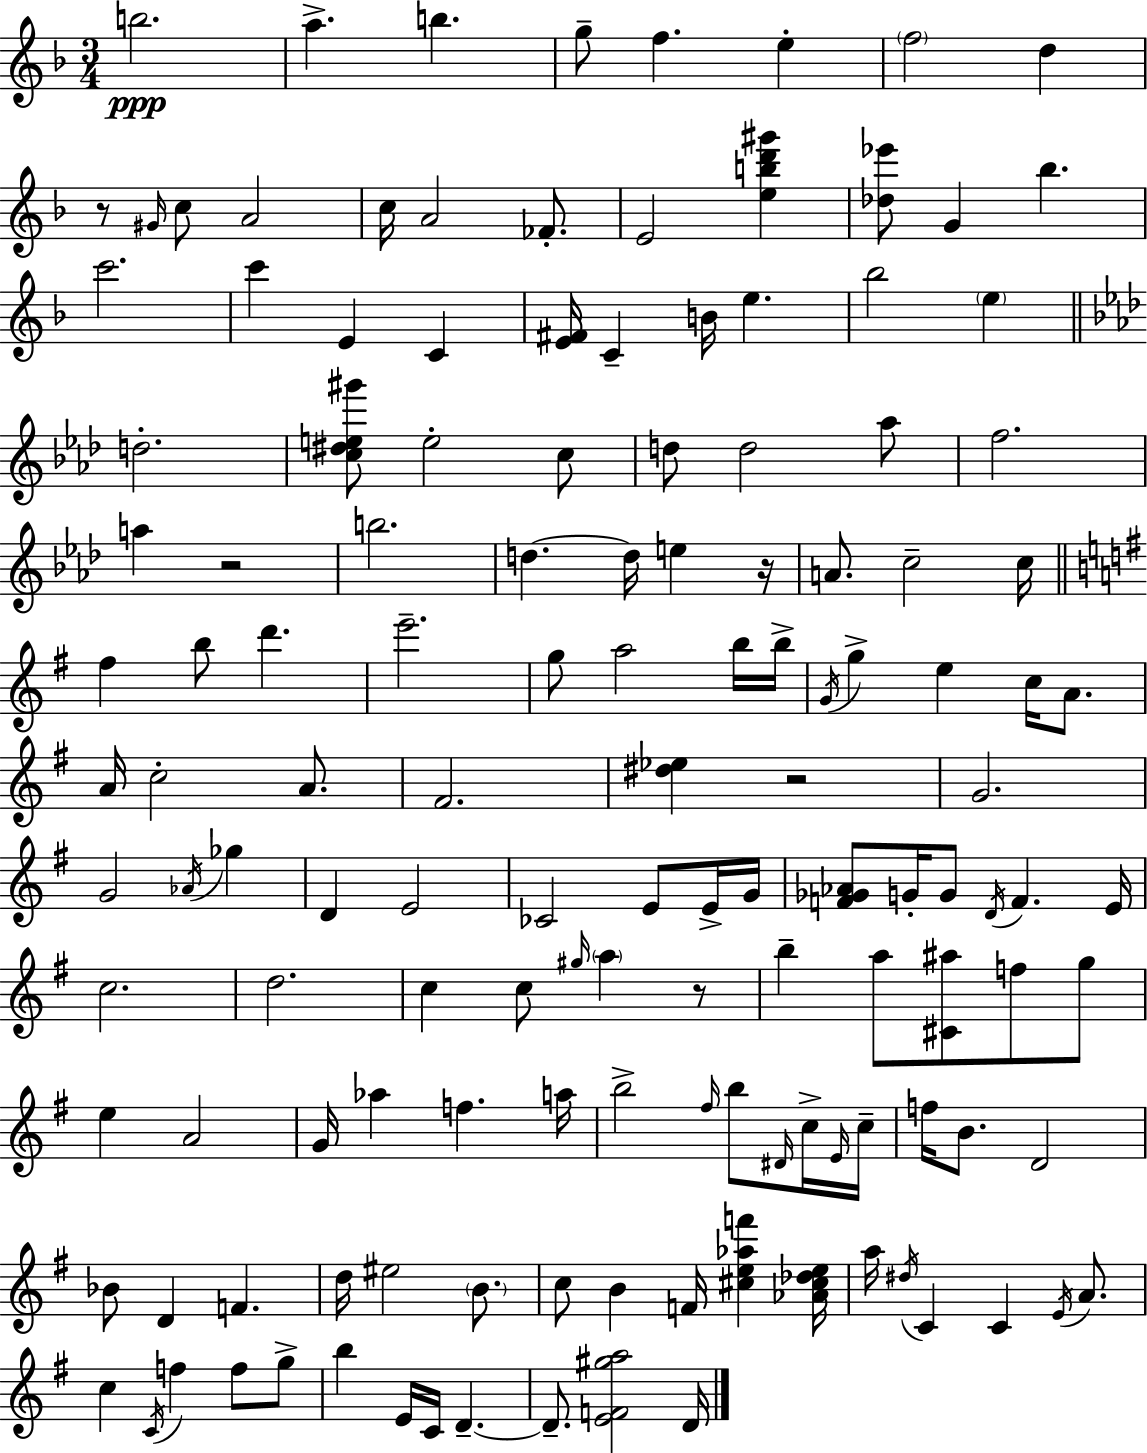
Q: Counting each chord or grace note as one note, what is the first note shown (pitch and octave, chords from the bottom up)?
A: B5